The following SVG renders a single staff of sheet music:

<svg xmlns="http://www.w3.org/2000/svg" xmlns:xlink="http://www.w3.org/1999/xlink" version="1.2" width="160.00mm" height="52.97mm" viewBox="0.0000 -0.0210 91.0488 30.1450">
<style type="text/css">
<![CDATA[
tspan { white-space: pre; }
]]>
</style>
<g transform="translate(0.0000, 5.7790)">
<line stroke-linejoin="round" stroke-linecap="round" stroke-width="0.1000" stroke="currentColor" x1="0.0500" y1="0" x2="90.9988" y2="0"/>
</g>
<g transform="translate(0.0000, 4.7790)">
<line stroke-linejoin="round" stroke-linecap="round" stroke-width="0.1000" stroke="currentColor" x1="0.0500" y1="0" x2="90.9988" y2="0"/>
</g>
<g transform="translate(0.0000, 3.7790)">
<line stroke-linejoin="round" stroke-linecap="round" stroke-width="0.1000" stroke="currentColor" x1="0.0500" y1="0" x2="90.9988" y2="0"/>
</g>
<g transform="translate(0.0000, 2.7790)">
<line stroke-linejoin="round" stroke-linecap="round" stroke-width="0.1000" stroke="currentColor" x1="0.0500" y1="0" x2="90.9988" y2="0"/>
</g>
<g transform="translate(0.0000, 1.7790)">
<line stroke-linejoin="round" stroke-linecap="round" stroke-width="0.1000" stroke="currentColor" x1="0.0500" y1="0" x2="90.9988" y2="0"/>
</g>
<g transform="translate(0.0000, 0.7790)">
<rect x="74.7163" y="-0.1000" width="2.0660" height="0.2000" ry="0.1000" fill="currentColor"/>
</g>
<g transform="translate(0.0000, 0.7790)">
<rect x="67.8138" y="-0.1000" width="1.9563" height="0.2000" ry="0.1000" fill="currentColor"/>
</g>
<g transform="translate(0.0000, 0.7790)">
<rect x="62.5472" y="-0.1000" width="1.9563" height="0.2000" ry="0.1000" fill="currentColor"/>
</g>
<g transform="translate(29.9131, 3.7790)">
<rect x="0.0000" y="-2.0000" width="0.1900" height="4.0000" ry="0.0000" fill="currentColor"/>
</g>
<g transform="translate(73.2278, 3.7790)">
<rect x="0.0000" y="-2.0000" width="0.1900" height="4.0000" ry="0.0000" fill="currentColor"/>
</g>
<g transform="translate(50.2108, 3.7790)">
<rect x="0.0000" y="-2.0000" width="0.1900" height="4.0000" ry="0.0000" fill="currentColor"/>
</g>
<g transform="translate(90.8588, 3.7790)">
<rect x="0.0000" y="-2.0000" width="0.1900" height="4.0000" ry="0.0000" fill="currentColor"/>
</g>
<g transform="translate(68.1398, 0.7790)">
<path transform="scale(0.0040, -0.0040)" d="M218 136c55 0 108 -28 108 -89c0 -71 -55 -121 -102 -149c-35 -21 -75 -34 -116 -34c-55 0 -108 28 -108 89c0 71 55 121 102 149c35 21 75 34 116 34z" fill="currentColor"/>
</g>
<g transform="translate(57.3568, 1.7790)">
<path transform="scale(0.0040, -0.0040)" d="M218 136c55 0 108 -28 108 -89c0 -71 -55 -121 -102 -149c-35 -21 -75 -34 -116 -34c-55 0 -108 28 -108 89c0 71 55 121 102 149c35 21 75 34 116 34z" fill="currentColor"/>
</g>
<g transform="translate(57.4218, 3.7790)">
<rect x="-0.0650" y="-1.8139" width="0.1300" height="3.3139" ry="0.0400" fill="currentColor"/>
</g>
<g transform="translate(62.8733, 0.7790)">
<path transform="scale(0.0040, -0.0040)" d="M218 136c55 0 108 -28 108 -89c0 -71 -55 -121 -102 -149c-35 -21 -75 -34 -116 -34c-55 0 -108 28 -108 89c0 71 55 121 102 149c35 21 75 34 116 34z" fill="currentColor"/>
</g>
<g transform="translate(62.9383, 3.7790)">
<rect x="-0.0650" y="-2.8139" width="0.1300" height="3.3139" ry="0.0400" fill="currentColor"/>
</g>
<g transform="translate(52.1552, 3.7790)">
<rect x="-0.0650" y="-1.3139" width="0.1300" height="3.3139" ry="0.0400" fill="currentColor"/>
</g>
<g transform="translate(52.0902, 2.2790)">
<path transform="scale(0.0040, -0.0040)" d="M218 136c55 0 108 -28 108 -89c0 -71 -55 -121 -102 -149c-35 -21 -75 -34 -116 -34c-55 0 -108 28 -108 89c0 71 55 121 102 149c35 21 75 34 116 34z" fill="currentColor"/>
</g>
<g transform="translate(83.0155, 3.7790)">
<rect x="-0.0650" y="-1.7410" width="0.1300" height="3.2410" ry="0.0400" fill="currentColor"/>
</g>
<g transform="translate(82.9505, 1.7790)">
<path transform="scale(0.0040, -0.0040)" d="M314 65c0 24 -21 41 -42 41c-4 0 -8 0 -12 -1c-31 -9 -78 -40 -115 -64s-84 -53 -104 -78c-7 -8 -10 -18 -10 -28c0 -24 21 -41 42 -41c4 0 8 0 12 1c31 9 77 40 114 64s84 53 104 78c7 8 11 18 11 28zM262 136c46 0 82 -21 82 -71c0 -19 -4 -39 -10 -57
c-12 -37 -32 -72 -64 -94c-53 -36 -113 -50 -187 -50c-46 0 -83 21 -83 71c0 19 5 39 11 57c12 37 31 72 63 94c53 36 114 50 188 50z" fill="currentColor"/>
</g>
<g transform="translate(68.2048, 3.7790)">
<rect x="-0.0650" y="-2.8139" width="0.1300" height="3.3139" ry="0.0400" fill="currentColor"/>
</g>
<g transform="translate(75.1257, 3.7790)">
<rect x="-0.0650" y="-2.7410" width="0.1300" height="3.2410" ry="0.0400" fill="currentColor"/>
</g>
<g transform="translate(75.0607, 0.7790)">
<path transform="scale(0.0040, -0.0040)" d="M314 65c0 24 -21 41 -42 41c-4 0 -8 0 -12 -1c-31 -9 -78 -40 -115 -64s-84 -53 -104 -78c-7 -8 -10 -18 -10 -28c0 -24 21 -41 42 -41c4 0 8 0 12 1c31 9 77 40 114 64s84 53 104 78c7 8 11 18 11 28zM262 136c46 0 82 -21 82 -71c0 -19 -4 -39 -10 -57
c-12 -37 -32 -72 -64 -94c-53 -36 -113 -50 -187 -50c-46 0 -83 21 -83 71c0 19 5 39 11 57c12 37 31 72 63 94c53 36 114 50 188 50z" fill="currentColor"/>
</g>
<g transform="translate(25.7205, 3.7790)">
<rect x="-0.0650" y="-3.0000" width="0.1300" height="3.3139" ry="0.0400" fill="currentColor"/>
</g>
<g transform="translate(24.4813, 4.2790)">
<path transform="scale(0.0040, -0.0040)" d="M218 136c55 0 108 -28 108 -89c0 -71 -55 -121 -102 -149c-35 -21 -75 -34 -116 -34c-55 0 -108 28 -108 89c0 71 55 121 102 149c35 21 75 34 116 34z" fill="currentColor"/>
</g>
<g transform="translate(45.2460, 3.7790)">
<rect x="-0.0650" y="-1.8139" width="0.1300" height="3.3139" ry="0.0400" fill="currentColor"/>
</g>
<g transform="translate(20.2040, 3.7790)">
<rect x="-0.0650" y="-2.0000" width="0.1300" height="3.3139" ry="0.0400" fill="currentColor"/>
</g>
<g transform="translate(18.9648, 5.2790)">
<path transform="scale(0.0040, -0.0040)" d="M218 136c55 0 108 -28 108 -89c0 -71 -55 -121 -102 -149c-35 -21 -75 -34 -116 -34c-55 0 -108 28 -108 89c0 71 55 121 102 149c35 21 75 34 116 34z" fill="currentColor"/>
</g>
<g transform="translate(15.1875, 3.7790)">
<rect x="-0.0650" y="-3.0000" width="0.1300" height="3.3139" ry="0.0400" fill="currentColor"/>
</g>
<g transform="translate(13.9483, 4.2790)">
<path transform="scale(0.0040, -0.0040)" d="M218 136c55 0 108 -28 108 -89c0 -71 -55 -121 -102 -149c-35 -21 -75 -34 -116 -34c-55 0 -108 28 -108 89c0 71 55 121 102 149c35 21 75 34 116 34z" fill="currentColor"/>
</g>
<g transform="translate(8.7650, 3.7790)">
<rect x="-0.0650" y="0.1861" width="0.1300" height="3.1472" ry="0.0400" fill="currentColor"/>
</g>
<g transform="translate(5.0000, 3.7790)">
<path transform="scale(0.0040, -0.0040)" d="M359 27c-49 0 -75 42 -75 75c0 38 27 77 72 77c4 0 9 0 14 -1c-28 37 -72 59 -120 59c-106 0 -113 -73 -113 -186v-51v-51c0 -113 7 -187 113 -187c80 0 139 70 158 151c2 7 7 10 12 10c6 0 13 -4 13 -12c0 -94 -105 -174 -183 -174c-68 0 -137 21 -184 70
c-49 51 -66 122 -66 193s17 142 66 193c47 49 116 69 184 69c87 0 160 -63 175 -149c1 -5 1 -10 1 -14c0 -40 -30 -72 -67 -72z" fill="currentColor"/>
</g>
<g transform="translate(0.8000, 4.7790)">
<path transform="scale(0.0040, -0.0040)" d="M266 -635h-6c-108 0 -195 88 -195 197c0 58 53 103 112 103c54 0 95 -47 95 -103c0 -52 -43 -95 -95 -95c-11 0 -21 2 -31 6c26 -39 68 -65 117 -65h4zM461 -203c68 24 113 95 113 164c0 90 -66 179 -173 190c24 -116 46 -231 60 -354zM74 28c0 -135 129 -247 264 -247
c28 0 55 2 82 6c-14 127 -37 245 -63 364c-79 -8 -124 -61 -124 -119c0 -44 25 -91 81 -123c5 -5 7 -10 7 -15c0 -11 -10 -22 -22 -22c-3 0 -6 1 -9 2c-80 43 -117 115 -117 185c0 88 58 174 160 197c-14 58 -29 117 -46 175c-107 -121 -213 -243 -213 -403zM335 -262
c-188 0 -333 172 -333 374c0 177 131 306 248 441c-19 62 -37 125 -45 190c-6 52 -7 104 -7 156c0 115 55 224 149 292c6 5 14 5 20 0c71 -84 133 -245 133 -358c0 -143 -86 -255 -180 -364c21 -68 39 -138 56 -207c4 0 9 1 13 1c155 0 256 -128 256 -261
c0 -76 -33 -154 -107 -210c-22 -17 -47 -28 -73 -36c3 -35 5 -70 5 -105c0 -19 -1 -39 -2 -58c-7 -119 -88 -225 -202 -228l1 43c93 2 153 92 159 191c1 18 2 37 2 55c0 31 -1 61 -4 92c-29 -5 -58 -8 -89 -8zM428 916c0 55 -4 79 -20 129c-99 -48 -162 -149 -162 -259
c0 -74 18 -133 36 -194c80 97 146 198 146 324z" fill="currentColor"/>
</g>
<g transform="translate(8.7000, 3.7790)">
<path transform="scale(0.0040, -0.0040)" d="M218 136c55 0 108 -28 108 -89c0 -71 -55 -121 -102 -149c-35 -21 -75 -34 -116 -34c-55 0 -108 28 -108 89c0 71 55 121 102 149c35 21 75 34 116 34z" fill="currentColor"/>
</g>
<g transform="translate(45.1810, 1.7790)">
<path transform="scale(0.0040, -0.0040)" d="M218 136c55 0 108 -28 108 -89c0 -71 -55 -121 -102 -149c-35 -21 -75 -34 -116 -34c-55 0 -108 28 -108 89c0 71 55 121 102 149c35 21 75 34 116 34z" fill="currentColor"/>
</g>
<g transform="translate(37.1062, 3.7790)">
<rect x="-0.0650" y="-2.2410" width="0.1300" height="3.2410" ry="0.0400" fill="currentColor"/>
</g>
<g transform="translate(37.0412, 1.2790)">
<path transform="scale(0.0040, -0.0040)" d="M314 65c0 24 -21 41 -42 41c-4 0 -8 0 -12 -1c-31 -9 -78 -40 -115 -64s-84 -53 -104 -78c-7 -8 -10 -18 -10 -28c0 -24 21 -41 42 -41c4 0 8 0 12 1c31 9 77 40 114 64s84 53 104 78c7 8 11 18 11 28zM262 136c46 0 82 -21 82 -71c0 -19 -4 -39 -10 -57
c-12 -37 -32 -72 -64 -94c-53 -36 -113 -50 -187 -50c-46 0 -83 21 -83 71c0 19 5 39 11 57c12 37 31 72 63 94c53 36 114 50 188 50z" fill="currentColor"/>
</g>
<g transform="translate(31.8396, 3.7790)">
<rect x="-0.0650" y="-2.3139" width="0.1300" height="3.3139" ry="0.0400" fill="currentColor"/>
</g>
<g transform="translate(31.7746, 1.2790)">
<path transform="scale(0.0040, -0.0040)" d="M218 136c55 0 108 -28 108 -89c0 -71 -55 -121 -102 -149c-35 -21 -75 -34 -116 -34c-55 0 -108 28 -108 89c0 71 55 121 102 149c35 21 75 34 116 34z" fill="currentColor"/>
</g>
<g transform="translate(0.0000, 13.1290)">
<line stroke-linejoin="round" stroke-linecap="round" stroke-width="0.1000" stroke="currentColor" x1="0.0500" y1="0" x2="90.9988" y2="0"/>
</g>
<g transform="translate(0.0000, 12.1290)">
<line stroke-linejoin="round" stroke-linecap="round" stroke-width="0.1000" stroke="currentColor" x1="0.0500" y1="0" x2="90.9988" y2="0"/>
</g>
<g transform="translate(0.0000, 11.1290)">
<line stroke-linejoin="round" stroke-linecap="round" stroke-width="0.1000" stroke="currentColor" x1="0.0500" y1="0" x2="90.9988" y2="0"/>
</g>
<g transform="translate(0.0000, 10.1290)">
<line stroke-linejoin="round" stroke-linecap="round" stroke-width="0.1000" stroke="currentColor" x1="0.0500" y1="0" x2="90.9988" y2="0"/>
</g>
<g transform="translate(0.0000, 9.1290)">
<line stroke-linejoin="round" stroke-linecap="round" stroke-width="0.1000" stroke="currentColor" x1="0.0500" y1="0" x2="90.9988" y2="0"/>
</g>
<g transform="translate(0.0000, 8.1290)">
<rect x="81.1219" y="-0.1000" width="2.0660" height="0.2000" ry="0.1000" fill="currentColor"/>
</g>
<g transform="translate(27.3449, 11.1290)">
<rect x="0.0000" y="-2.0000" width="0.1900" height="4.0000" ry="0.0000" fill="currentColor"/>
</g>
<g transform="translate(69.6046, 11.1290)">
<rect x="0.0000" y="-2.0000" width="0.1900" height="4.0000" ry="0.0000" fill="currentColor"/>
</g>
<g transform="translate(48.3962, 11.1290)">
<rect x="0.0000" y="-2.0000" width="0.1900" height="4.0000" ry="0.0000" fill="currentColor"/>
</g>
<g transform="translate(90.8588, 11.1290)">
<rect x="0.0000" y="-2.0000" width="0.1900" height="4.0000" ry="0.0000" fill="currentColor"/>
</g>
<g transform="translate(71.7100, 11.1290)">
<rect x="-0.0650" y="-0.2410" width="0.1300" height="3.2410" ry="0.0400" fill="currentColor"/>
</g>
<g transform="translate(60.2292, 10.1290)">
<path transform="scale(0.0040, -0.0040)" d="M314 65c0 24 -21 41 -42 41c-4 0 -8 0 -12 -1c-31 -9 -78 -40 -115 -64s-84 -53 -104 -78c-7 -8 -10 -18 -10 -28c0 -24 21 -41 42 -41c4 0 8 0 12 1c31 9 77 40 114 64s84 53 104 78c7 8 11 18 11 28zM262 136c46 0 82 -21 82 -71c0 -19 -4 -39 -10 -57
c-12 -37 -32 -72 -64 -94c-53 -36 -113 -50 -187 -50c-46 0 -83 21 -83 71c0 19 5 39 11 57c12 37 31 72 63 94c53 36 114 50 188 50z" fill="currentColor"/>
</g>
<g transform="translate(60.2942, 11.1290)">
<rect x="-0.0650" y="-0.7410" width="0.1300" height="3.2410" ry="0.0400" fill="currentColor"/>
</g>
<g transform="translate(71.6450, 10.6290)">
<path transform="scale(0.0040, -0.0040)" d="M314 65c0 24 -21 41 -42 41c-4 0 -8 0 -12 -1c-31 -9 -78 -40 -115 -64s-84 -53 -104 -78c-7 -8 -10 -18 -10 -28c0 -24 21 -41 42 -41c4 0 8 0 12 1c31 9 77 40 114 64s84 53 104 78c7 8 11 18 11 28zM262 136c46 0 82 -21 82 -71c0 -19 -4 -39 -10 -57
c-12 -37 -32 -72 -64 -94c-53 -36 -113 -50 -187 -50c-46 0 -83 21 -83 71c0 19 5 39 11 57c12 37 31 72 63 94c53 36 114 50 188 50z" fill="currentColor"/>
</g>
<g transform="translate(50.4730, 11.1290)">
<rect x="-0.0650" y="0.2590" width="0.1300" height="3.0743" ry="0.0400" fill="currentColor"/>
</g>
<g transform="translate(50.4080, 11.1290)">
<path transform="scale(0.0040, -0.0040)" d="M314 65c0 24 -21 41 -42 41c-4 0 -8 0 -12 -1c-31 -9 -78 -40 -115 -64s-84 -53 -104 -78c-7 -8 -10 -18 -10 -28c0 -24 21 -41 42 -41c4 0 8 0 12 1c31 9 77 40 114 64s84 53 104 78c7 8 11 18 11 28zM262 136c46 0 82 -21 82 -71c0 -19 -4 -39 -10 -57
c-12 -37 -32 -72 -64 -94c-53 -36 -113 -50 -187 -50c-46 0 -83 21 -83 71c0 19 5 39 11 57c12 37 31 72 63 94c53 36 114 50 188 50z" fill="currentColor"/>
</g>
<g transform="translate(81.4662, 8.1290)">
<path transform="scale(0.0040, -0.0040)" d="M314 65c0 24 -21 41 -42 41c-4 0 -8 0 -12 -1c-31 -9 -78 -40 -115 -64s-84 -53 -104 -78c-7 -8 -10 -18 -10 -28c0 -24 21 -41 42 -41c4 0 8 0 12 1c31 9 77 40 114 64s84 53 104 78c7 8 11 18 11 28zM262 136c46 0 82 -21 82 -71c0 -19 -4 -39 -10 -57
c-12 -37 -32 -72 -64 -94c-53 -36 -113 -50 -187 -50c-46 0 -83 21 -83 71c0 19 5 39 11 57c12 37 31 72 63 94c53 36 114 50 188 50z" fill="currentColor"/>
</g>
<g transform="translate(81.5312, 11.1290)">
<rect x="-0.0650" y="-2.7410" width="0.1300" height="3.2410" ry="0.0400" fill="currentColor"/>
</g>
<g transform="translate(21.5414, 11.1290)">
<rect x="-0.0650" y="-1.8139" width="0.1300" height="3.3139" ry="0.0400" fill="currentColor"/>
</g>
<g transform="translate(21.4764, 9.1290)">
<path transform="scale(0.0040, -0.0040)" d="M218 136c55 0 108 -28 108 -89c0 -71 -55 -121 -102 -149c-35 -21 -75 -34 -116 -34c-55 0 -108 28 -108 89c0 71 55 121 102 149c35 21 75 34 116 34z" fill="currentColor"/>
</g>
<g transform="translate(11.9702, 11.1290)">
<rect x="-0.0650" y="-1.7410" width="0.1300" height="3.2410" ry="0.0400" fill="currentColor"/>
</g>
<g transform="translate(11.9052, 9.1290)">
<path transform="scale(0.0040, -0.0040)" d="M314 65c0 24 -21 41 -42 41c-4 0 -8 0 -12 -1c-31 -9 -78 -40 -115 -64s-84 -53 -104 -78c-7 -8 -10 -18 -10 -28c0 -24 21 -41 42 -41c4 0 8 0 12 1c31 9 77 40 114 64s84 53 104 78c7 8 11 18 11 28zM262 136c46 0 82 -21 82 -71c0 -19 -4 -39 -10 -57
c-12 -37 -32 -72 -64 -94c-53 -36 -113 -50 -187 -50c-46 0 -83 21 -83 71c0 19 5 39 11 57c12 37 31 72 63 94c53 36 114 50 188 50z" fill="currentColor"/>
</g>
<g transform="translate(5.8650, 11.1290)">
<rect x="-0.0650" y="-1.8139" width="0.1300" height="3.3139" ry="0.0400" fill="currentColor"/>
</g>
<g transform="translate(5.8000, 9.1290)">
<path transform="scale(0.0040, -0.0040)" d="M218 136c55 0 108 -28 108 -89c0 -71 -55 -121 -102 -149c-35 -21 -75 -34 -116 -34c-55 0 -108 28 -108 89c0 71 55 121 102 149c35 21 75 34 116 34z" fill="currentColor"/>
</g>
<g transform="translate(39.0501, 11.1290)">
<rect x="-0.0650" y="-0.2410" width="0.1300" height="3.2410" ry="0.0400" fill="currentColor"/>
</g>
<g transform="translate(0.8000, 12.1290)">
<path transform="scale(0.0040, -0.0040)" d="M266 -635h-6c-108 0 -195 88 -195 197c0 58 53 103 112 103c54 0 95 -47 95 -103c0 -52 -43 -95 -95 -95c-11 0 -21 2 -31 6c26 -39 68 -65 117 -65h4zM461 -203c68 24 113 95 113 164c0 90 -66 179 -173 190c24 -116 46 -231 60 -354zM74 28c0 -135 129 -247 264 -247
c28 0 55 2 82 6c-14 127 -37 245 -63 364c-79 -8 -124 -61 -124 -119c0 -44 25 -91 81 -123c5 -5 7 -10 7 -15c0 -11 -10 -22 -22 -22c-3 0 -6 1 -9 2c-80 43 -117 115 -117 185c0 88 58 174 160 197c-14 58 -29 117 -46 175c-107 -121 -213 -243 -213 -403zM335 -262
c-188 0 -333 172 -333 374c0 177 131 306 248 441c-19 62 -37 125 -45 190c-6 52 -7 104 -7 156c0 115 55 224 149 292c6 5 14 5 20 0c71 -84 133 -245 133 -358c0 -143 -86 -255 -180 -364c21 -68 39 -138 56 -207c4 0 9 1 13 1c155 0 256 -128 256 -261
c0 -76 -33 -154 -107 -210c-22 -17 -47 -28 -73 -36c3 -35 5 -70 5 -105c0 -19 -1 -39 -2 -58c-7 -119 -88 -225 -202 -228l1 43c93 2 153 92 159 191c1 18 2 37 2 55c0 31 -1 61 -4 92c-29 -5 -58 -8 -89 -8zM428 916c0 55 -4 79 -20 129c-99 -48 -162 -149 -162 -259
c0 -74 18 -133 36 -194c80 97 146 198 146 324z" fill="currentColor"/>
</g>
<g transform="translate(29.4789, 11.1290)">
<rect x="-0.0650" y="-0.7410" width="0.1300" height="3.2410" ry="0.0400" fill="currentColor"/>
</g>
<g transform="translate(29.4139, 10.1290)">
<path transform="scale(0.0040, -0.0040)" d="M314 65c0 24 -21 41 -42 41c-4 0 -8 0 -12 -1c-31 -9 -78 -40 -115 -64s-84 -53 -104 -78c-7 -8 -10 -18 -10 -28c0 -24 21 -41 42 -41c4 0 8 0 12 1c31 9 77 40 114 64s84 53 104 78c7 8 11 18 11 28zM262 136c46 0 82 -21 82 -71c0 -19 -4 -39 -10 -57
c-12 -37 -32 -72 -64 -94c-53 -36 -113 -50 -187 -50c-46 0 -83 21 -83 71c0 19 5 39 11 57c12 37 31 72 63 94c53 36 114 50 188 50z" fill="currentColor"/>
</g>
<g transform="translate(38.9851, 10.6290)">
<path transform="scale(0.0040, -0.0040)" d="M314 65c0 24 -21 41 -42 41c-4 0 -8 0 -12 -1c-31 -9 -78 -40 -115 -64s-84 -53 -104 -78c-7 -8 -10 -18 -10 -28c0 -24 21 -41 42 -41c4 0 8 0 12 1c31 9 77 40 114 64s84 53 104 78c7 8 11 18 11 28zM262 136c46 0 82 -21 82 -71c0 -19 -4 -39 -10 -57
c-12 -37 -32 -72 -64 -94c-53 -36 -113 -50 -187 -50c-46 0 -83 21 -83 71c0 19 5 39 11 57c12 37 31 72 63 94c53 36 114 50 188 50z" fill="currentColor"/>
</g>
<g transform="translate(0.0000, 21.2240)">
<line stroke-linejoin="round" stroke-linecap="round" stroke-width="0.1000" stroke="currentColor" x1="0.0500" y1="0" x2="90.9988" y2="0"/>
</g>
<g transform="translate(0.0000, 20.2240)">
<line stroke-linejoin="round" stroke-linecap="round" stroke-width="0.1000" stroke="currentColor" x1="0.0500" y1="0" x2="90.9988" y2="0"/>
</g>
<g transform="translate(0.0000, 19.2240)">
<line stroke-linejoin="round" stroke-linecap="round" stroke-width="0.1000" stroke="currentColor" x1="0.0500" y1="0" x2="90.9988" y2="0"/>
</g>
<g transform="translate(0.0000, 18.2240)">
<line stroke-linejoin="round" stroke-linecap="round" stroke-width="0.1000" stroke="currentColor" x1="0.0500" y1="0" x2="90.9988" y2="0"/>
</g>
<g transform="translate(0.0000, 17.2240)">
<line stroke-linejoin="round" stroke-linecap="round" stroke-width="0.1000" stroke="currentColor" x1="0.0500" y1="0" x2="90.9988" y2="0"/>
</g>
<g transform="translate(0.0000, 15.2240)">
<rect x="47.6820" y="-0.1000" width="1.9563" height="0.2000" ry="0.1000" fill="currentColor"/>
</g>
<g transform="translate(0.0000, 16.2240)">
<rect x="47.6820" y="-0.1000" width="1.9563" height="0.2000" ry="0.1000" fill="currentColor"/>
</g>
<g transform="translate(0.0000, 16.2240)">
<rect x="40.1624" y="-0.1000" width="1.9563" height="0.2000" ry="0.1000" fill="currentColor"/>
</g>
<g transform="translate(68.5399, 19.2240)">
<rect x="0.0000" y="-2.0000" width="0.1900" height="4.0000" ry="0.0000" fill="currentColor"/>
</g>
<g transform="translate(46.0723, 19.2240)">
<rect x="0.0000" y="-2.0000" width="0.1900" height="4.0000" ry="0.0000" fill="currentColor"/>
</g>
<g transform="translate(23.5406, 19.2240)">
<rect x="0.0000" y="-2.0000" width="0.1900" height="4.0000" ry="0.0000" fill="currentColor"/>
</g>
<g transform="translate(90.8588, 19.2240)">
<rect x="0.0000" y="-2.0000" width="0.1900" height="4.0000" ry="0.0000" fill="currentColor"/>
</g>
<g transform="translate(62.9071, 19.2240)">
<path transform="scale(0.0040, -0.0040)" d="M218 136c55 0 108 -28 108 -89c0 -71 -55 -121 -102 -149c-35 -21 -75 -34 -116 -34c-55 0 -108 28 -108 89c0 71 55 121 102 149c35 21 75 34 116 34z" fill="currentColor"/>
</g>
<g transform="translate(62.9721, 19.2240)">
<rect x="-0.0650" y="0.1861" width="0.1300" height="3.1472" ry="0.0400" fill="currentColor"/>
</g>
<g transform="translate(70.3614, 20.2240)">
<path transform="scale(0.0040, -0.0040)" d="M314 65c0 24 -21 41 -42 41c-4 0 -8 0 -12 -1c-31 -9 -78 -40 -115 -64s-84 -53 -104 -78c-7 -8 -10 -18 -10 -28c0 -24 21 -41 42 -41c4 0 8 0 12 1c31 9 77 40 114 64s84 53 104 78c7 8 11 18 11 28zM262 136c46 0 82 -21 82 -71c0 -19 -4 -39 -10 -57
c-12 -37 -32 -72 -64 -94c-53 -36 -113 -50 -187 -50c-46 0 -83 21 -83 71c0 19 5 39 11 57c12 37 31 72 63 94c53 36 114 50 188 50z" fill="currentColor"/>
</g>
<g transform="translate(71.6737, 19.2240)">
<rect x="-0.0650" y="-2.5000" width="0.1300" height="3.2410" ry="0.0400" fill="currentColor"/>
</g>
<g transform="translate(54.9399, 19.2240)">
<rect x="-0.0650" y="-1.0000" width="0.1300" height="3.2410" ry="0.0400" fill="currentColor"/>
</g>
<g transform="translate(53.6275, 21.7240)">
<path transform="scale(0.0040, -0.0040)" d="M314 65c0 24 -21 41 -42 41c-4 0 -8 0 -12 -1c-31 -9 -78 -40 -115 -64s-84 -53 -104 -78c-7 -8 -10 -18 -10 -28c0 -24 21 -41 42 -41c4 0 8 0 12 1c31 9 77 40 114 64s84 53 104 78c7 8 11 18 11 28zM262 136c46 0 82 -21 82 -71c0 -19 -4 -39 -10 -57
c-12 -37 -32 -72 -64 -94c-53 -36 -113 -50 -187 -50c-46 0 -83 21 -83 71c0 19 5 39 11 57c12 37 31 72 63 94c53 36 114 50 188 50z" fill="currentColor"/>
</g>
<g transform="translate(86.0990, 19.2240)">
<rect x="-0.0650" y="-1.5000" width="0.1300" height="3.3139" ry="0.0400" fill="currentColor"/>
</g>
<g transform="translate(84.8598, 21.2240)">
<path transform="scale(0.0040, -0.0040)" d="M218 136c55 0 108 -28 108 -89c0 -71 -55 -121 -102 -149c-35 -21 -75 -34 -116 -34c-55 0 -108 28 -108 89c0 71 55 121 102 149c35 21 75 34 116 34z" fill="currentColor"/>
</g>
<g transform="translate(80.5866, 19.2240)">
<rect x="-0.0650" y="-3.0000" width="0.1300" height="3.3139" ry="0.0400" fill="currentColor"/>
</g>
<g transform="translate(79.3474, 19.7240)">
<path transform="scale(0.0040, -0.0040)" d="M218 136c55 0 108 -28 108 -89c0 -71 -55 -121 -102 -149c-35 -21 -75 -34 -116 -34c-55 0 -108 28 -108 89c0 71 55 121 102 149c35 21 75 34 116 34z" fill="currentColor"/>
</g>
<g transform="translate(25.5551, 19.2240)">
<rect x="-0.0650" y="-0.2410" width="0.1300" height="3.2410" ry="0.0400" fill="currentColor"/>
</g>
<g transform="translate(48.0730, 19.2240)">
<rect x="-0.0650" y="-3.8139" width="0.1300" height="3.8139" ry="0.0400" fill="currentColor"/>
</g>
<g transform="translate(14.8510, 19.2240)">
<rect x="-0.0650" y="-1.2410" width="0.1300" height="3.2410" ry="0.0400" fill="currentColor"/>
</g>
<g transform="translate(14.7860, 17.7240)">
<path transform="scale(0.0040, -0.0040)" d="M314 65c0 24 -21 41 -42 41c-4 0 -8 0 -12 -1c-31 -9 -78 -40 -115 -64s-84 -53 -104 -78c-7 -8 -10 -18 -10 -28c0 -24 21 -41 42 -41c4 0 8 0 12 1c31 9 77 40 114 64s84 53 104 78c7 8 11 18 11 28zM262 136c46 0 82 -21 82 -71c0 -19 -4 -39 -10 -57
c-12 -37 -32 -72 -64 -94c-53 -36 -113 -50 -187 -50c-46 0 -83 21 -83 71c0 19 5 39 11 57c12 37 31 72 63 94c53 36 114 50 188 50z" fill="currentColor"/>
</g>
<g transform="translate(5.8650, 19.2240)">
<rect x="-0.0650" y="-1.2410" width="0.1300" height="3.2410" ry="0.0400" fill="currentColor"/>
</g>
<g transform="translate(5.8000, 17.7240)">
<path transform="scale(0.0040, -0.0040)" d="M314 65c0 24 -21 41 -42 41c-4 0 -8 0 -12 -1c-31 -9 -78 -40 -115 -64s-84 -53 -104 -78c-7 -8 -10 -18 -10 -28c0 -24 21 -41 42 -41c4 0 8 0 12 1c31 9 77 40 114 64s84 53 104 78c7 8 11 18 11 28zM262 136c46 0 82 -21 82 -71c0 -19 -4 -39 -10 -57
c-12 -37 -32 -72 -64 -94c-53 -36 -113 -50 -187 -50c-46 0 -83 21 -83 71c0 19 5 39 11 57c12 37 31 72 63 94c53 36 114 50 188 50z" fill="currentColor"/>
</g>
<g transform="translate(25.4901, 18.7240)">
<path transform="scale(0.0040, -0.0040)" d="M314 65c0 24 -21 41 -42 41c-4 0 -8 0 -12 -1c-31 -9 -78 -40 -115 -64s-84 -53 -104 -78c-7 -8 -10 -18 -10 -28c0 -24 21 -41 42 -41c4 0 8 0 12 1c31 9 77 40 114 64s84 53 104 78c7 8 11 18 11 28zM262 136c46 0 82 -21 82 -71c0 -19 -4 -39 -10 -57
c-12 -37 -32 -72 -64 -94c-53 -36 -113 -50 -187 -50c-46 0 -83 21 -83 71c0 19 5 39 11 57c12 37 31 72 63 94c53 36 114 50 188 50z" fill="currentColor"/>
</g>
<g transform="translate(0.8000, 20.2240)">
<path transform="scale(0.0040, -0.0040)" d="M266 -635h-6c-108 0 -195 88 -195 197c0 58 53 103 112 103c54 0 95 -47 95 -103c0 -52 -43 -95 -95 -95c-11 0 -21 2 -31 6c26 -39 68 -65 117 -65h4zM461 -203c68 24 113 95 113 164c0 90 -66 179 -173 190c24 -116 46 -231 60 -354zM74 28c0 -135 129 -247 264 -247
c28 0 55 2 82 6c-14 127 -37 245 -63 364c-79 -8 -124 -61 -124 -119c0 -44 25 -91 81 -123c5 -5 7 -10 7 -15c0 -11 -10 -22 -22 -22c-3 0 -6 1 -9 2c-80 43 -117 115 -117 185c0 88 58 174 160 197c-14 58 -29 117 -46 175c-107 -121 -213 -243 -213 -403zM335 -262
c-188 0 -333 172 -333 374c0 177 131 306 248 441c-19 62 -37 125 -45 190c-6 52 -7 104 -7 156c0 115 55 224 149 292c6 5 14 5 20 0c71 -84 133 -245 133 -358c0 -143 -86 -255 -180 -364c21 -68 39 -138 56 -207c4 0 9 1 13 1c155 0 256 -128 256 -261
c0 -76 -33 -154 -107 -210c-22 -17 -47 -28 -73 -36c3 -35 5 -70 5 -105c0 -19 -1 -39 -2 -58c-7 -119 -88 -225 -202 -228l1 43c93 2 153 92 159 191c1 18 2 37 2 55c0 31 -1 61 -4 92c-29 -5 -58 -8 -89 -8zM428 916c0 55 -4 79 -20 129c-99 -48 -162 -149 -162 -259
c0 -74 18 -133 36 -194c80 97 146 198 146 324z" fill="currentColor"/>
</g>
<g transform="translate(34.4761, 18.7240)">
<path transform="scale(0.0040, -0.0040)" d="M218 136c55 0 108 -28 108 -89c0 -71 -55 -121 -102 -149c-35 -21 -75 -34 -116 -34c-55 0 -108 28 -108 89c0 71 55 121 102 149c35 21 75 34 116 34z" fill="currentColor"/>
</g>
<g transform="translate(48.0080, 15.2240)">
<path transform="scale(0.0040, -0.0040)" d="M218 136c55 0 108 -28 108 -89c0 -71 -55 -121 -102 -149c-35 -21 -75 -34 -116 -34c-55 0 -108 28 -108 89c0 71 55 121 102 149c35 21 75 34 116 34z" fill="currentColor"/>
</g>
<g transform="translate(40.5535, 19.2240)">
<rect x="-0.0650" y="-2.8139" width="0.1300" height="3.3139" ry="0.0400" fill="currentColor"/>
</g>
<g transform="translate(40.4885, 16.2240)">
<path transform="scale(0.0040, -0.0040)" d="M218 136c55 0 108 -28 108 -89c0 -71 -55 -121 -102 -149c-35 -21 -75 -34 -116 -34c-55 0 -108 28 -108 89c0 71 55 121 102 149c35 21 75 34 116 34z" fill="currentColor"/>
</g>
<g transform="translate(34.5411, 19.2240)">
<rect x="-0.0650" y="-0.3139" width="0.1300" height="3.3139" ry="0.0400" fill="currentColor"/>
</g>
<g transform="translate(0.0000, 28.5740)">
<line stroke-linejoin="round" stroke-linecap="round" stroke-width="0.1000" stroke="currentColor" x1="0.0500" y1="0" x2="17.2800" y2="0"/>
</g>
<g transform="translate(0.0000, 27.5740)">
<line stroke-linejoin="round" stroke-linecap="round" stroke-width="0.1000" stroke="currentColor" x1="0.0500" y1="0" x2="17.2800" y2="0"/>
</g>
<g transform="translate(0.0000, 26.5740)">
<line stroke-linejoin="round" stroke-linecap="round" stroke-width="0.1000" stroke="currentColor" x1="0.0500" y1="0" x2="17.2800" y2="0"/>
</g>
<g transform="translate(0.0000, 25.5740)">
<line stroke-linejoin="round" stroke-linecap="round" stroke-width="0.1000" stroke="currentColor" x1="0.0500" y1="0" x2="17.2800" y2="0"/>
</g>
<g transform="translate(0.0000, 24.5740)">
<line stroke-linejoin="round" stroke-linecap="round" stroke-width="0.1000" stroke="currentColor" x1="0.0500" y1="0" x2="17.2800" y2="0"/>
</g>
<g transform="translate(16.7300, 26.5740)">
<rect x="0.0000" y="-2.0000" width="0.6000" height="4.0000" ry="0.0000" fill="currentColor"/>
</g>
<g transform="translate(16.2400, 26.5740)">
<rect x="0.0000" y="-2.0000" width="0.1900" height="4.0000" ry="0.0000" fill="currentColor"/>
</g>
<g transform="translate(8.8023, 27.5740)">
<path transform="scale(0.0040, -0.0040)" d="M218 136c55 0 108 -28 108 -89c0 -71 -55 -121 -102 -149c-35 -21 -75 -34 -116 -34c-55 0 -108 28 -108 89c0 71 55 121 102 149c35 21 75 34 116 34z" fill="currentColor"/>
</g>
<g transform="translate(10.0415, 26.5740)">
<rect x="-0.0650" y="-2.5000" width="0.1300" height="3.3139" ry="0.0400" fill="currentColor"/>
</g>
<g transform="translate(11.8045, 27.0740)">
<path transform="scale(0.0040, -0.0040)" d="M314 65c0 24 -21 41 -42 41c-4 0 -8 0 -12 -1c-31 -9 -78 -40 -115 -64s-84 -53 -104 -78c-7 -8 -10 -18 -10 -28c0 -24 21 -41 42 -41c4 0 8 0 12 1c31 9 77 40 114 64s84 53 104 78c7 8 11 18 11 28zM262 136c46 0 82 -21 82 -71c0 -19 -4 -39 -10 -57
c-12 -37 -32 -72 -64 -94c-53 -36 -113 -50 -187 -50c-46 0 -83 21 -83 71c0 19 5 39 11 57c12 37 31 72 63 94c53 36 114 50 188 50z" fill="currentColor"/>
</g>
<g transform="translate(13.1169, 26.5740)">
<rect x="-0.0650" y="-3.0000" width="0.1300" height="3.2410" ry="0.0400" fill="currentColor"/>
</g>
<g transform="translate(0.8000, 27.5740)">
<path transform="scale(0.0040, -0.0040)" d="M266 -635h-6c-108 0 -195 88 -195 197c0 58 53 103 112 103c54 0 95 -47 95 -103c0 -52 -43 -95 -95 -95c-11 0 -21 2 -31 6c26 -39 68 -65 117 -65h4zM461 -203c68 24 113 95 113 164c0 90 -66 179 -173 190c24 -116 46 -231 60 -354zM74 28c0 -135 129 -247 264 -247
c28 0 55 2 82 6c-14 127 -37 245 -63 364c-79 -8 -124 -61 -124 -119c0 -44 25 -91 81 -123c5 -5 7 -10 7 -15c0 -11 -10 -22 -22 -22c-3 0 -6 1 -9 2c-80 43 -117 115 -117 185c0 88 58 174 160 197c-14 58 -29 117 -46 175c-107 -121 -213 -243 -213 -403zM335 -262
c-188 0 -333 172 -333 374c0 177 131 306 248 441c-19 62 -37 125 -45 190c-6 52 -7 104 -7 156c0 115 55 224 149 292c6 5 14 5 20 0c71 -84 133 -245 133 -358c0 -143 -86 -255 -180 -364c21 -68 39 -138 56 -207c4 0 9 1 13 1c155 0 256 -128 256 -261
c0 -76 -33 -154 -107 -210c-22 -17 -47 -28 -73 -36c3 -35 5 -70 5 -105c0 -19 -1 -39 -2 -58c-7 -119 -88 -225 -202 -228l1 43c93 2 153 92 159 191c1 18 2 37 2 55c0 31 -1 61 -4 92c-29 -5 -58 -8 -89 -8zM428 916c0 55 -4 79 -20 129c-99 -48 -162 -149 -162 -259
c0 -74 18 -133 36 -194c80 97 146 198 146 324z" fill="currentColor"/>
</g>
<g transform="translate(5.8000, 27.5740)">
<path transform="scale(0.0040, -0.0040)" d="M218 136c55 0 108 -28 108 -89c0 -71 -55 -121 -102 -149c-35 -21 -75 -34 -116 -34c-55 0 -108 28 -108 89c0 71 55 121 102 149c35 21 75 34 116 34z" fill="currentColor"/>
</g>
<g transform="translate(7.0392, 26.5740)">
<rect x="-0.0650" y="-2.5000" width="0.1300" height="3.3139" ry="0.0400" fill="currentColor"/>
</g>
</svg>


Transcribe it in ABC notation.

X:1
T:
M:C
L:1/8
K:C
B2 A2 F2 A2 | g2 g4 f2 | e2 f2 a2 a2 | a4 f4 |
f2 f4 f2 | d4 c4 | B4 d4 | c4 a4 |
e4 e4 | c4 c2 a2 | c'2 D4 B2 | G4 A2 E2 |
G2 G2 A4 |]